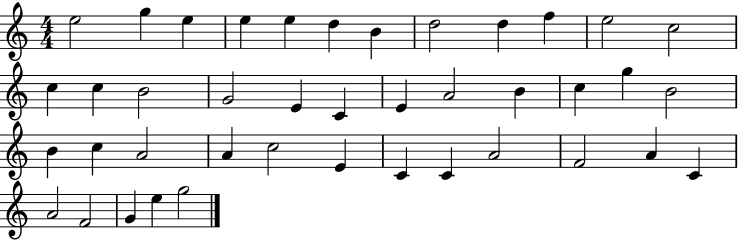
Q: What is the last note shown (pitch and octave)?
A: G5